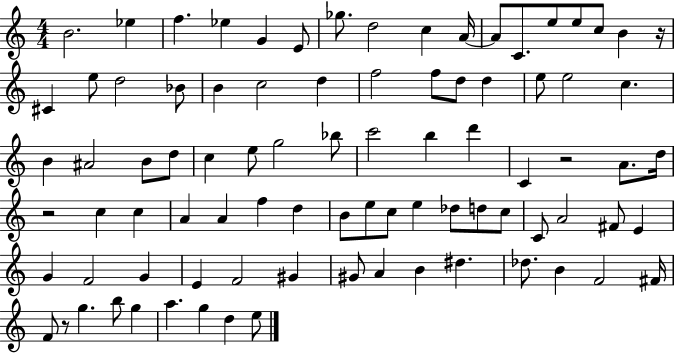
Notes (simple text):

B4/h. Eb5/q F5/q. Eb5/q G4/q E4/e Gb5/e. D5/h C5/q A4/s A4/e C4/e. E5/e E5/e C5/e B4/q R/s C#4/q E5/e D5/h Bb4/e B4/q C5/h D5/q F5/h F5/e D5/e D5/q E5/e E5/h C5/q. B4/q A#4/h B4/e D5/e C5/q E5/e G5/h Bb5/e C6/h B5/q D6/q C4/q R/h A4/e. D5/s R/h C5/q C5/q A4/q A4/q F5/q D5/q B4/e E5/e C5/e E5/q Db5/e D5/e C5/e C4/e A4/h F#4/e E4/q G4/q F4/h G4/q E4/q F4/h G#4/q G#4/e A4/q B4/q D#5/q. Db5/e. B4/q F4/h F#4/s F4/e R/e G5/q. B5/e G5/q A5/q. G5/q D5/q E5/e